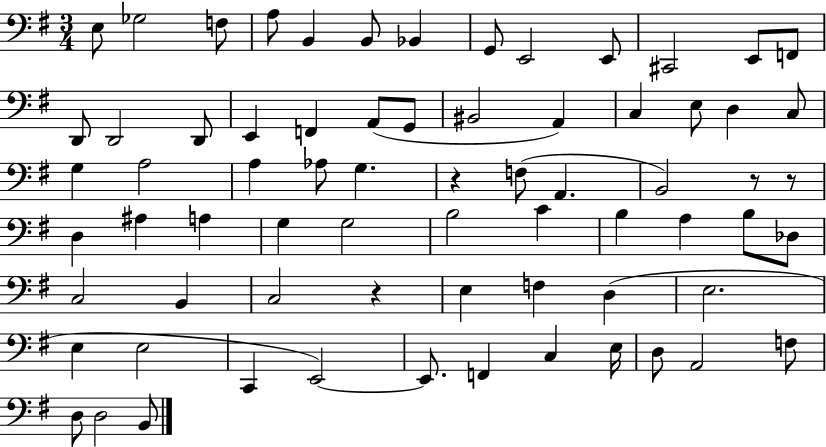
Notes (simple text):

E3/e Gb3/h F3/e A3/e B2/q B2/e Bb2/q G2/e E2/h E2/e C#2/h E2/e F2/e D2/e D2/h D2/e E2/q F2/q A2/e G2/e B#2/h A2/q C3/q E3/e D3/q C3/e G3/q A3/h A3/q Ab3/e G3/q. R/q F3/e A2/q. B2/h R/e R/e D3/q A#3/q A3/q G3/q G3/h B3/h C4/q B3/q A3/q B3/e Db3/e C3/h B2/q C3/h R/q E3/q F3/q D3/q E3/h. E3/q E3/h C2/q E2/h E2/e. F2/q C3/q E3/s D3/e A2/h F3/e D3/e D3/h B2/e